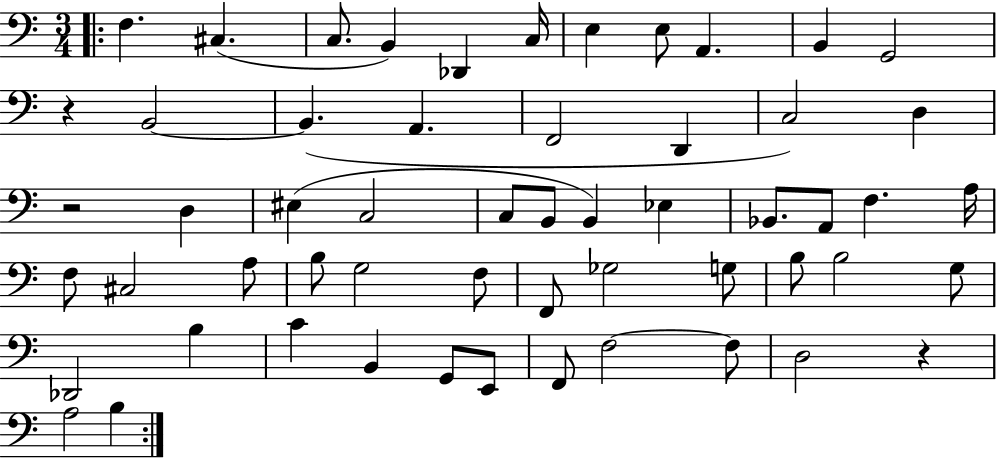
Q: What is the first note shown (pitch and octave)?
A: F3